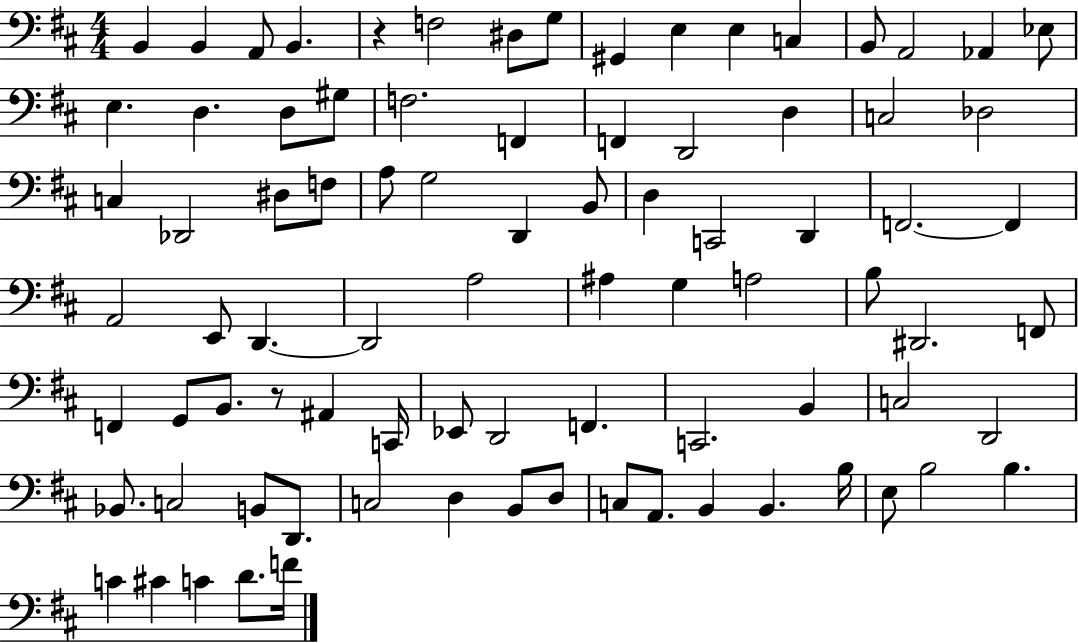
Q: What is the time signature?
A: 4/4